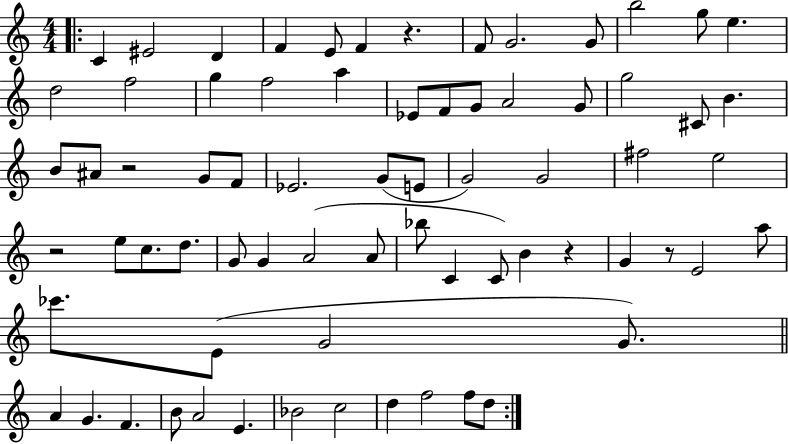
{
  \clef treble
  \numericTimeSignature
  \time 4/4
  \key c \major
  \repeat volta 2 { \bar ".|:" c'4 eis'2 d'4 | f'4 e'8 f'4 r4. | f'8 g'2. g'8 | b''2 g''8 e''4. | \break d''2 f''2 | g''4 f''2 a''4 | ees'8 f'8 g'8 a'2 g'8 | g''2 cis'8 b'4. | \break b'8 ais'8 r2 g'8 f'8 | ees'2. g'8( e'8 | g'2) g'2 | fis''2 e''2 | \break r2 e''8 c''8. d''8. | g'8 g'4 a'2( a'8 | bes''8 c'4 c'8) b'4 r4 | g'4 r8 e'2 a''8 | \break ces'''8. e'8( g'2 g'8.) | \bar "||" \break \key a \minor a'4 g'4. f'4. | b'8 a'2 e'4. | bes'2 c''2 | d''4 f''2 f''8 d''8 | \break }
}